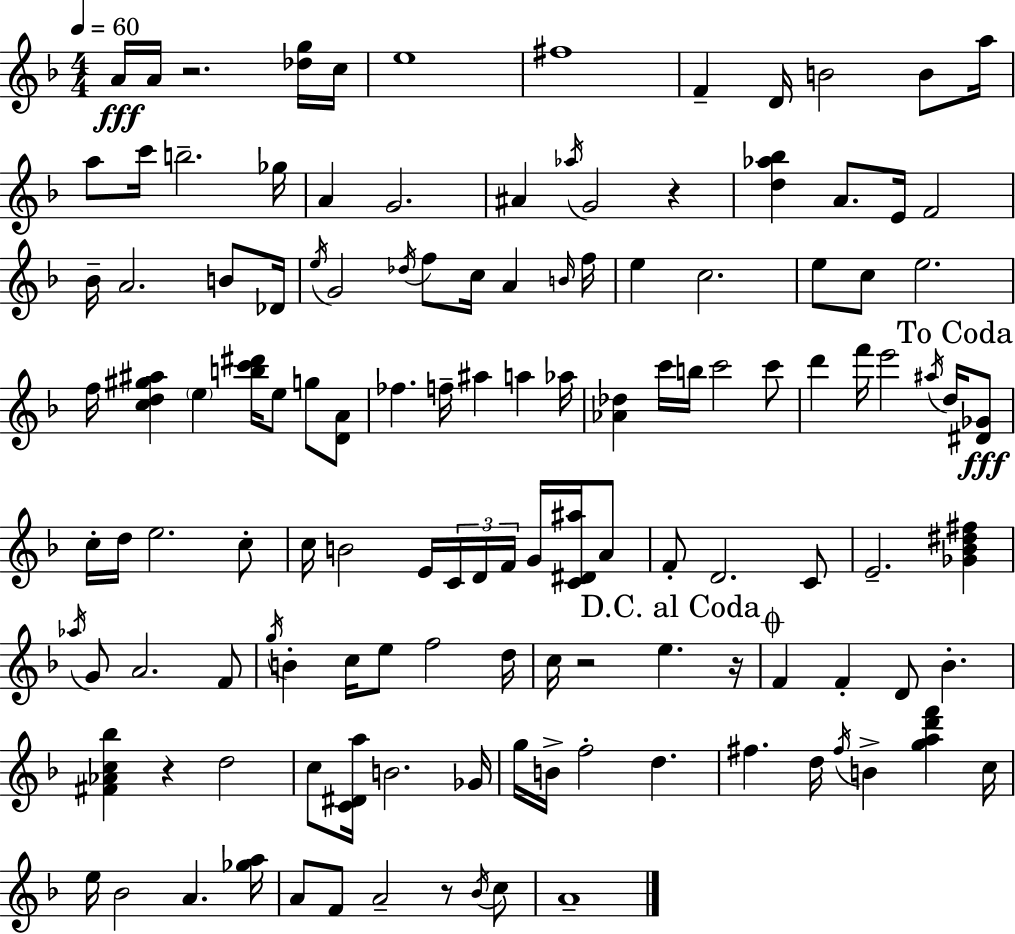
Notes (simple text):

A4/s A4/s R/h. [Db5,G5]/s C5/s E5/w F#5/w F4/q D4/s B4/h B4/e A5/s A5/e C6/s B5/h. Gb5/s A4/q G4/h. A#4/q {Ab5/s} G4/h R/q [D5,Ab5,Bb5]/q A4/e. E4/s F4/h Bb4/s A4/h. B4/e Db4/s {E5/s} G4/h {Db5/s} F5/e C5/s A4/q {B4/s} F5/s E5/q C5/h. E5/e C5/e E5/h. F5/s [C5,D5,G#5,A#5]/q E5/q [B5,C6,D#6]/s E5/e G5/e [D4,A4]/e Fb5/q. F5/s A#5/q A5/q Ab5/s [Ab4,Db5]/q C6/s B5/s C6/h C6/e D6/q F6/s E6/h {A#5/s} D5/s [D#4,Gb4]/e C5/s D5/s E5/h. C5/e C5/s B4/h E4/s 3(C4/s D4/s F4/s) G4/s [C4,D#4,A#5]/s A4/e F4/e D4/h. C4/e E4/h. [Gb4,Bb4,D#5,F#5]/q {Ab5/s} G4/e A4/h. F4/e {G5/s} B4/q C5/s E5/e F5/h D5/s C5/s R/h E5/q. R/s F4/q F4/q D4/e Bb4/q. [F#4,Ab4,C5,Bb5]/q R/q D5/h C5/e [C4,D#4,A5]/s B4/h. Gb4/s G5/s B4/s F5/h D5/q. F#5/q. D5/s {F#5/s} B4/q [G5,A5,D6,F6]/q C5/s E5/s Bb4/h A4/q. [Gb5,A5]/s A4/e F4/e A4/h R/e {Bb4/s} C5/e A4/w